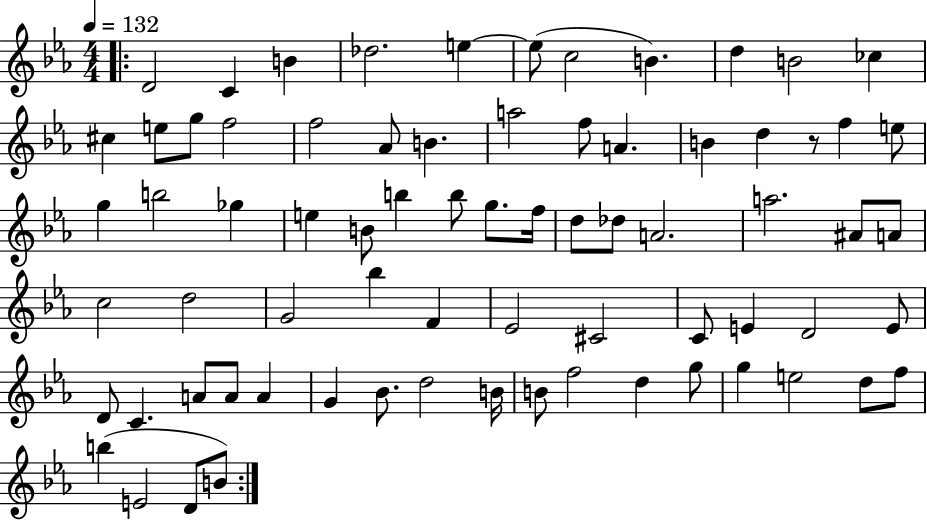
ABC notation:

X:1
T:
M:4/4
L:1/8
Q:1/4=132
K:Eb
|: D4 C2 =B2 | _d6 =e2- | (=e c4 =B3) | d2 =B4 _c2 |
^c2 =e g f4 | f4 A =B3 | =a4 f =A3 | =B2 d2 z f2 =e |
g2 =b4 _g2 | =e2 =B =b2 =b g3/2 f/2 | d _d =A6 | =a6 ^A =A |
c4 d4 | G4 b2 F2 | E4 ^C4 | C =E2 D4 =E |
D C3 =A =A =A2 | G2 B3/2 d4 =B/2 | =B f4 d2 g | g2 =e4 d f |
(=b2 =E4 D =B) :|